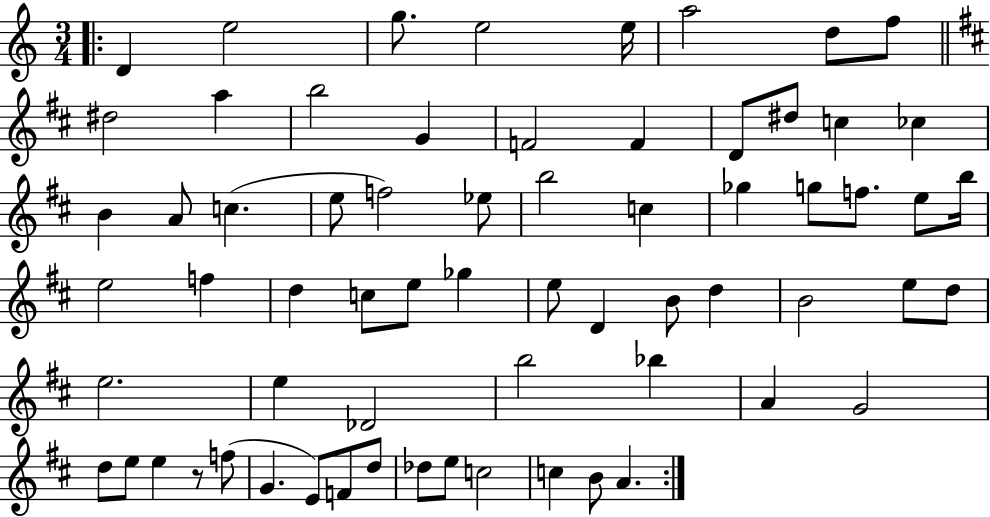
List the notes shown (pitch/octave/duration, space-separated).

D4/q E5/h G5/e. E5/h E5/s A5/h D5/e F5/e D#5/h A5/q B5/h G4/q F4/h F4/q D4/e D#5/e C5/q Cb5/q B4/q A4/e C5/q. E5/e F5/h Eb5/e B5/h C5/q Gb5/q G5/e F5/e. E5/e B5/s E5/h F5/q D5/q C5/e E5/e Gb5/q E5/e D4/q B4/e D5/q B4/h E5/e D5/e E5/h. E5/q Db4/h B5/h Bb5/q A4/q G4/h D5/e E5/e E5/q R/e F5/e G4/q. E4/e F4/e D5/e Db5/e E5/e C5/h C5/q B4/e A4/q.